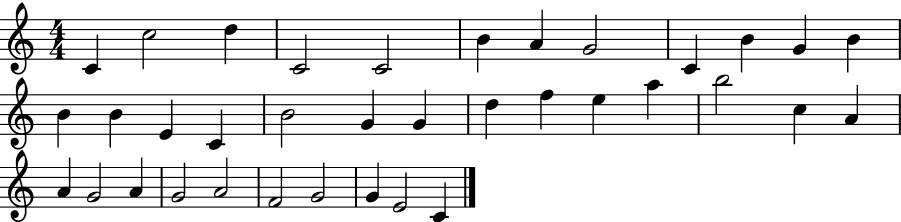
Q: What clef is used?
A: treble